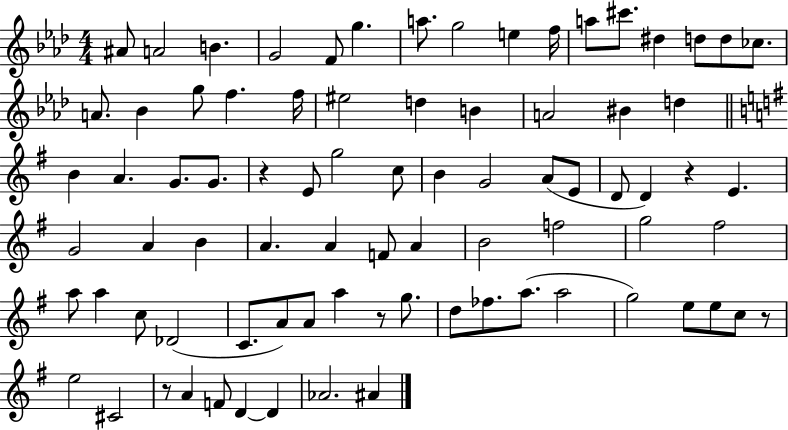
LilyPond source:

{
  \clef treble
  \numericTimeSignature
  \time 4/4
  \key aes \major
  ais'8 a'2 b'4. | g'2 f'8 g''4. | a''8. g''2 e''4 f''16 | a''8 cis'''8. dis''4 d''8 d''8 ces''8. | \break a'8. bes'4 g''8 f''4. f''16 | eis''2 d''4 b'4 | a'2 bis'4 d''4 | \bar "||" \break \key e \minor b'4 a'4. g'8. g'8. | r4 e'8 g''2 c''8 | b'4 g'2 a'8( e'8 | d'8 d'4) r4 e'4. | \break g'2 a'4 b'4 | a'4. a'4 f'8 a'4 | b'2 f''2 | g''2 fis''2 | \break a''8 a''4 c''8 des'2( | c'8. a'8) a'8 a''4 r8 g''8. | d''8 fes''8. a''8.( a''2 | g''2) e''8 e''8 c''8 r8 | \break e''2 cis'2 | r8 a'4 f'8 d'4~ d'4 | aes'2. ais'4 | \bar "|."
}